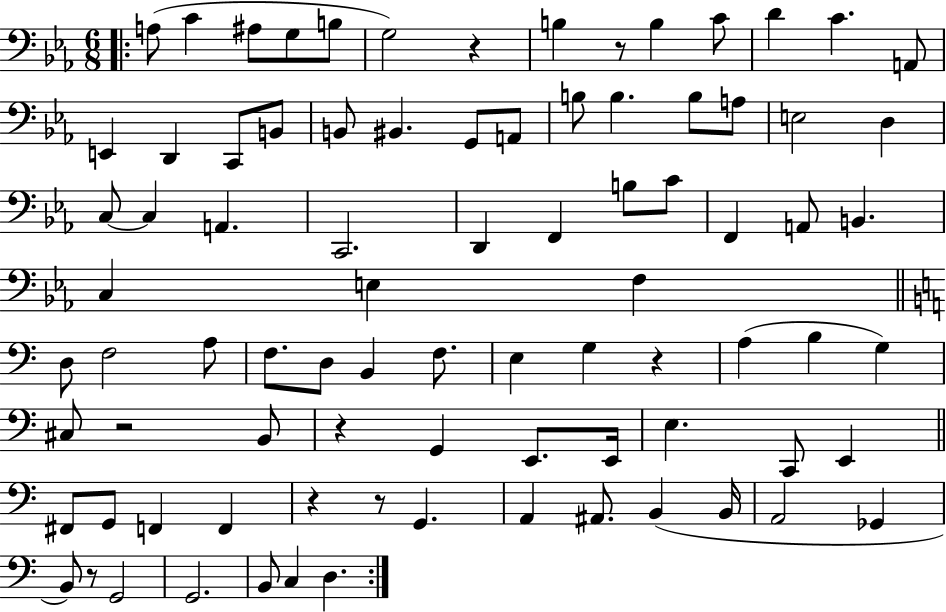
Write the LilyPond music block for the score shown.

{
  \clef bass
  \numericTimeSignature
  \time 6/8
  \key ees \major
  \repeat volta 2 { \bar ".|:" a8( c'4 ais8 g8 b8 | g2) r4 | b4 r8 b4 c'8 | d'4 c'4. a,8 | \break e,4 d,4 c,8 b,8 | b,8 bis,4. g,8 a,8 | b8 b4. b8 a8 | e2 d4 | \break c8~ c4 a,4. | c,2. | d,4 f,4 b8 c'8 | f,4 a,8 b,4. | \break c4 e4 f4 | \bar "||" \break \key c \major d8 f2 a8 | f8. d8 b,4 f8. | e4 g4 r4 | a4( b4 g4) | \break cis8 r2 b,8 | r4 g,4 e,8. e,16 | e4. c,8 e,4 | \bar "||" \break \key a \minor fis,8 g,8 f,4 f,4 | r4 r8 g,4. | a,4 ais,8. b,4( b,16 | a,2 ges,4 | \break b,8) r8 g,2 | g,2. | b,8 c4 d4. | }
}